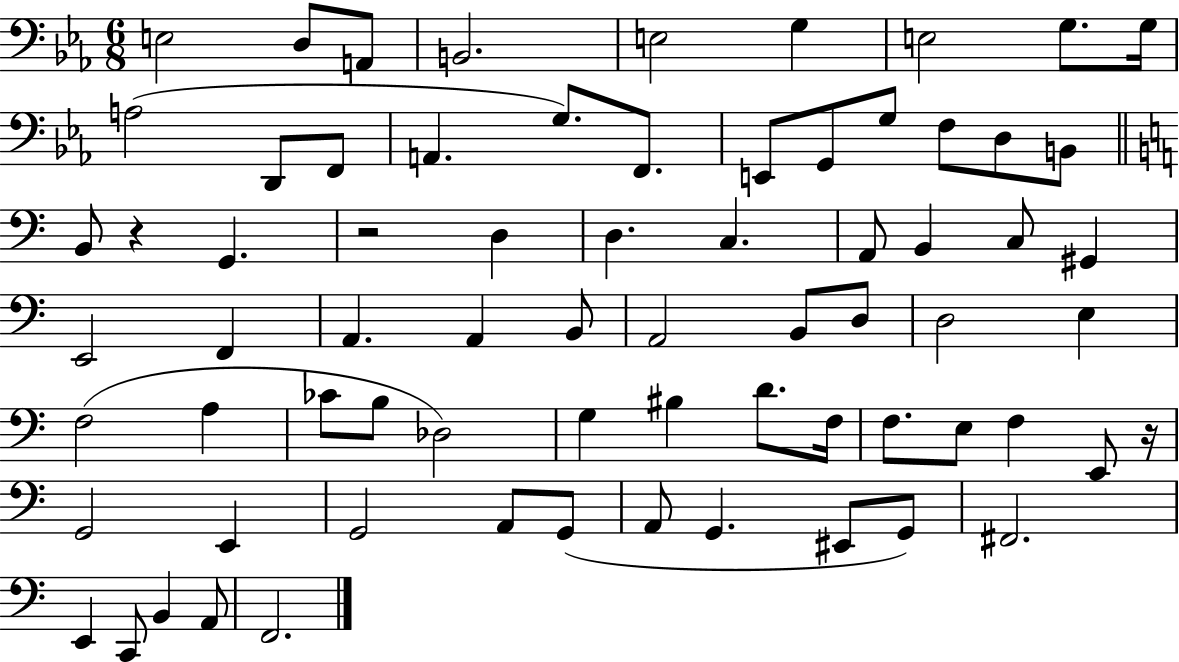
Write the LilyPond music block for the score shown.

{
  \clef bass
  \numericTimeSignature
  \time 6/8
  \key ees \major
  e2 d8 a,8 | b,2. | e2 g4 | e2 g8. g16 | \break a2( d,8 f,8 | a,4. g8.) f,8. | e,8 g,8 g8 f8 d8 b,8 | \bar "||" \break \key c \major b,8 r4 g,4. | r2 d4 | d4. c4. | a,8 b,4 c8 gis,4 | \break e,2 f,4 | a,4. a,4 b,8 | a,2 b,8 d8 | d2 e4 | \break f2( a4 | ces'8 b8 des2) | g4 bis4 d'8. f16 | f8. e8 f4 e,8 r16 | \break g,2 e,4 | g,2 a,8 g,8( | a,8 g,4. eis,8 g,8) | fis,2. | \break e,4 c,8 b,4 a,8 | f,2. | \bar "|."
}